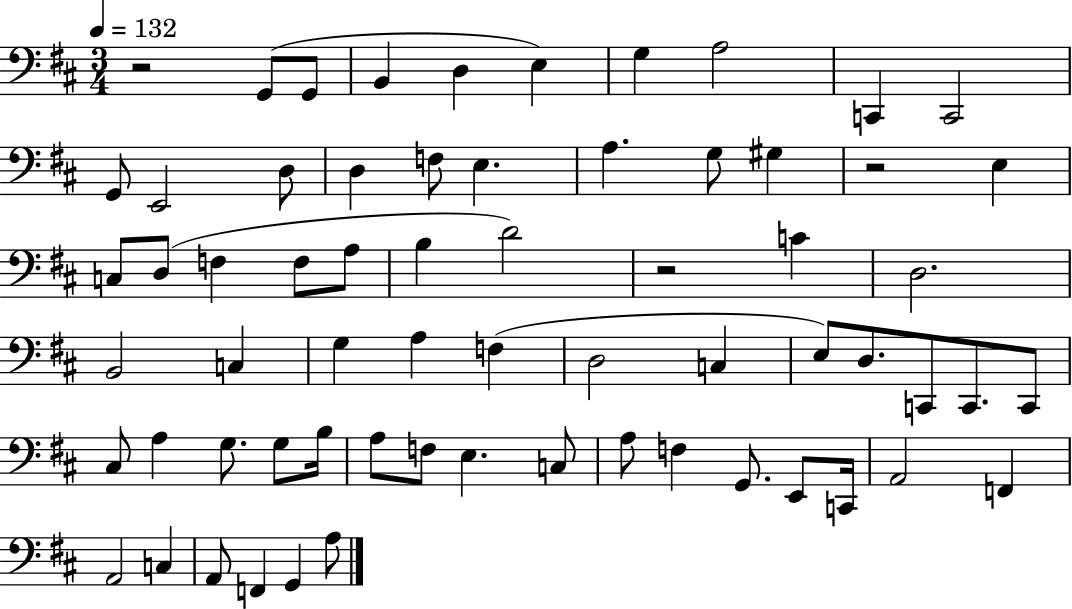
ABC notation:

X:1
T:
M:3/4
L:1/8
Q:1/4=132
K:D clef=bass
z4 (G,, G,, | B,,2 D,2 E,2) | G,2 A,4 | =C,,2 =C,,4 |
G,, E,,4 D, | D,2 =F, E,3 | A,3 G, ^G,2 | z4 E,2 |
=C, (D, =F,2 =F, A, | B,2 D4) | z4 =C2 | D,6 |
B,,4 =C,2 | G,2 A,2 (=F,2 | D,4 =C,2 | E,) D,3/2 =C,, =C,,3/2 =C,, |
C, A,2 G,3/2 G, B,/2 | A, =F, E,3 =C, | A, =F,2 G,,3/2 E,, =C,,/2 | A,,4 =F,,2 |
A,,4 =C,2 | A,, =F,,2 G,,2 A, |]